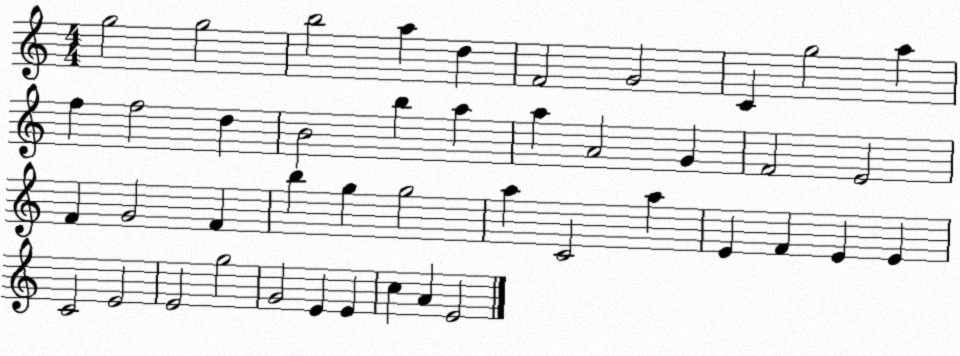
X:1
T:
M:4/4
L:1/8
K:C
g4 g4 | b4 a2 d2 | F4 G4 | C2 g4 a2 |
f2 f4 d2 | B4 b2 a2 | a2 A4 G2 | F4 E4 |
F2 G4 F2 | b2 g2 g4 | a2 C4 a2 | E2 F2 E2 E2 |
C4 E4 | E4 g4 | G4 E2 E2 | c2 A2 E4 |]